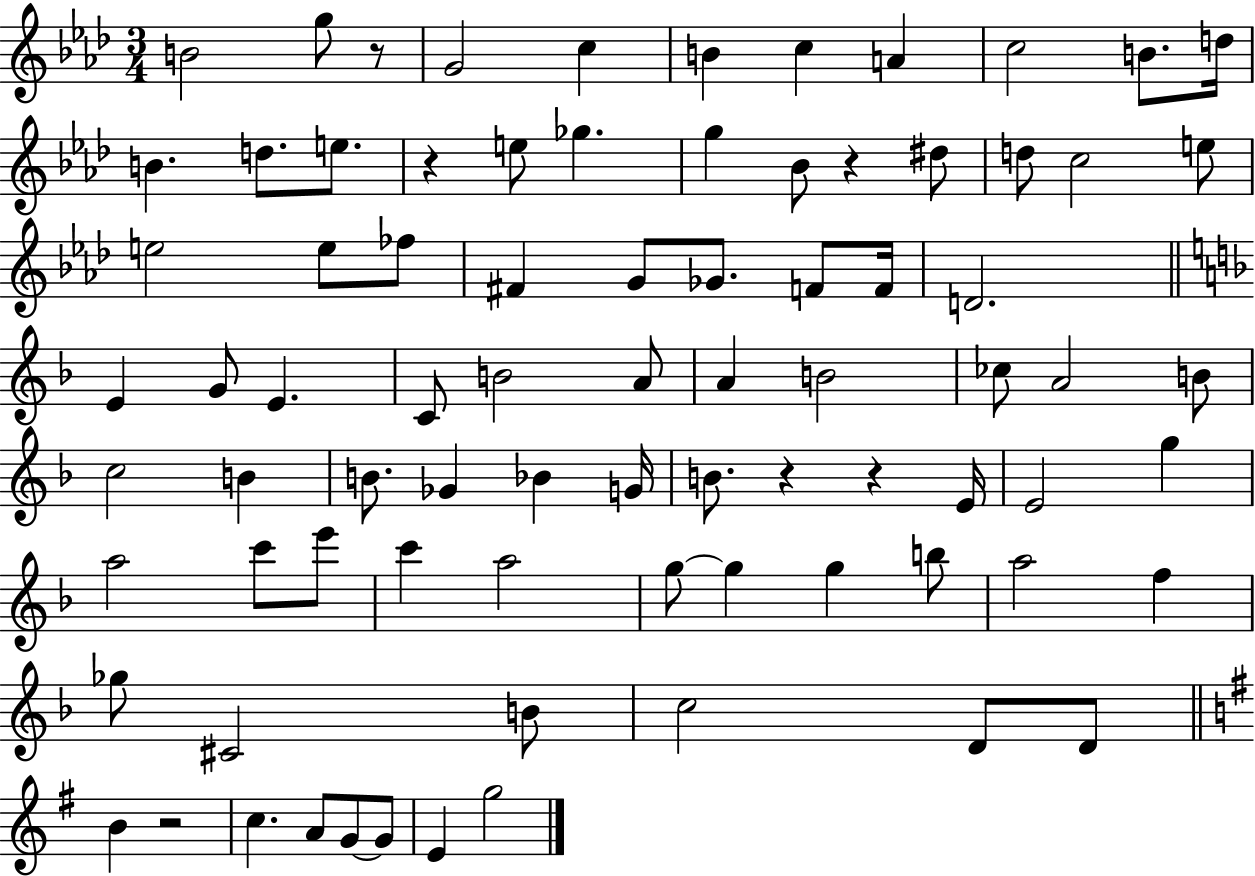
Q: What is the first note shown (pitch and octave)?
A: B4